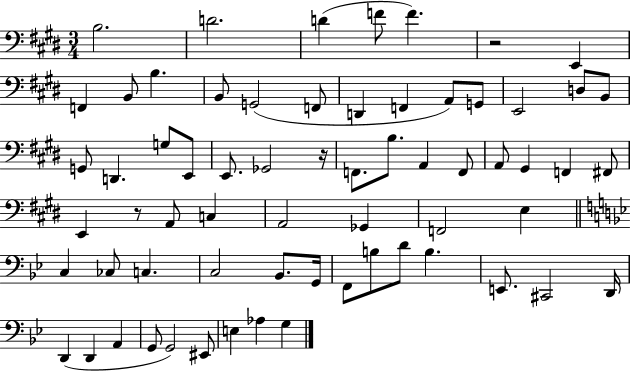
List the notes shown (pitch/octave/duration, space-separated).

B3/h. D4/h. D4/q F4/e F4/q. R/h E2/q F2/q B2/e B3/q. B2/e G2/h F2/e D2/q F2/q A2/e G2/e E2/h D3/e B2/e G2/e D2/q. G3/e E2/e E2/e. Gb2/h R/s F2/e. B3/e. A2/q F2/e A2/e G#2/q F2/q F#2/e E2/q R/e A2/e C3/q A2/h Gb2/q F2/h E3/q C3/q Cb3/e C3/q. C3/h Bb2/e. G2/s F2/e B3/e D4/e B3/q. E2/e. C#2/h D2/s D2/q D2/q A2/q G2/e G2/h E#2/e E3/q Ab3/q G3/q